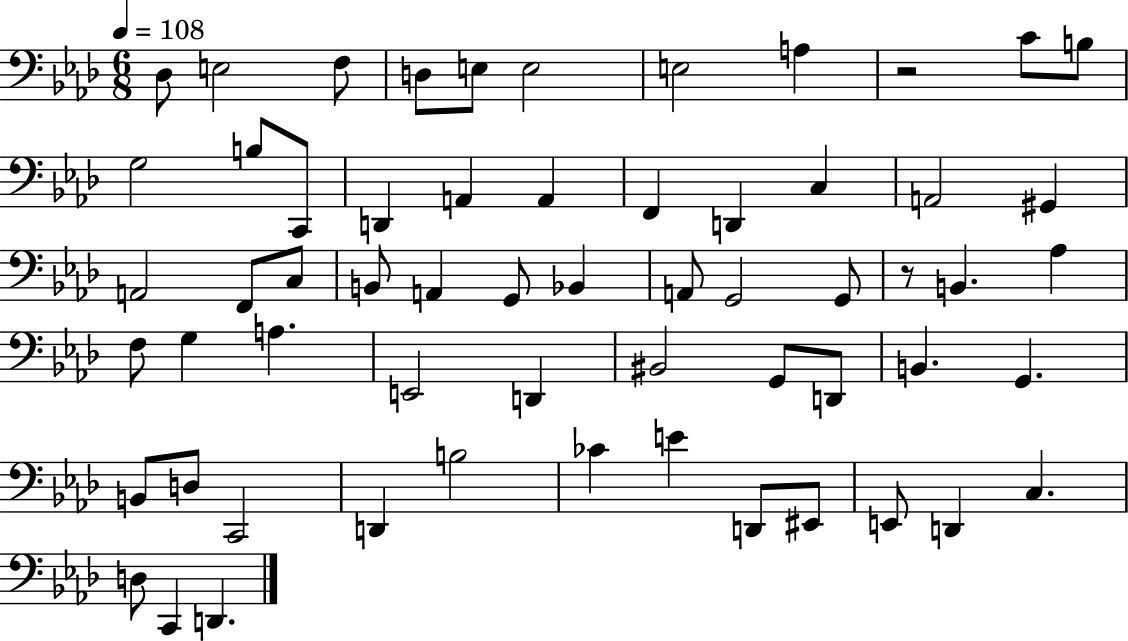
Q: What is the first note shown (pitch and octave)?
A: Db3